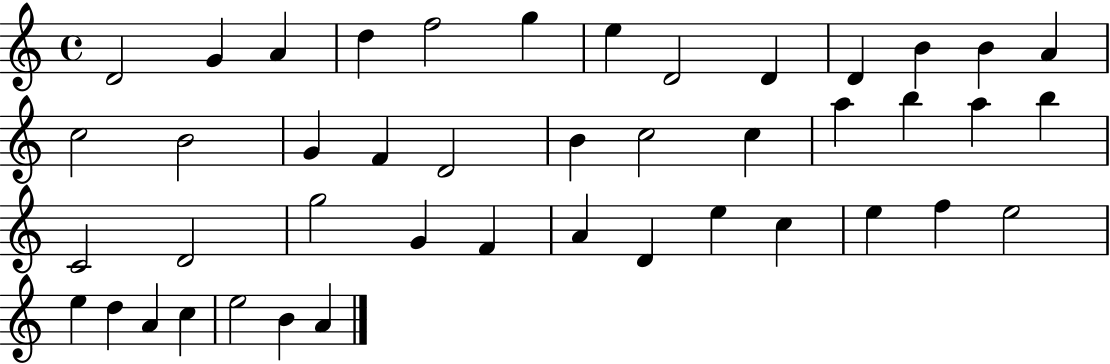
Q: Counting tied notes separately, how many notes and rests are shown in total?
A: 44